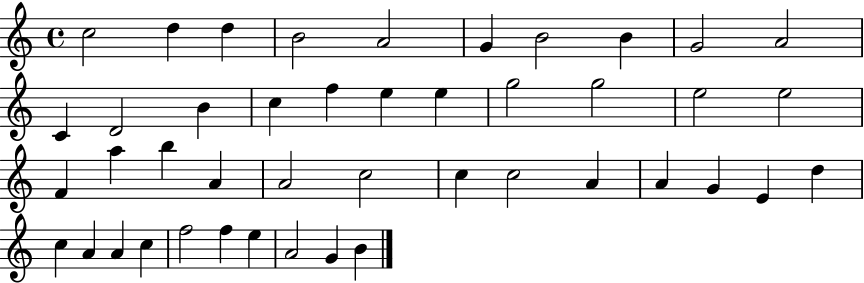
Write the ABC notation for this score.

X:1
T:
M:C
L:1/8
K:C
c4 d2 d2 | B4 A4 | G2 B4 B2 | G4 A4 |
C2 D4 B2 | c2 f2 e2 e2 | g4 g4 | e4 e4 |
F2 a2 b2 A2 | A4 c4 | c2 c4 A2 | A2 G2 E2 d2 |
c2 A2 A2 c2 | f4 f2 e2 | A4 G2 B2 |]